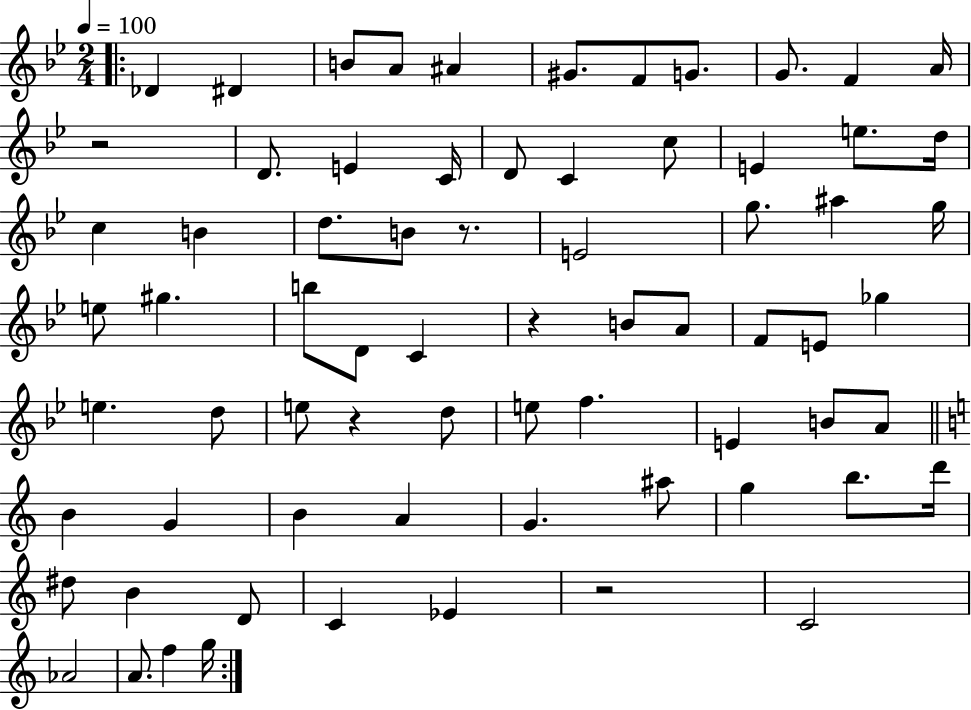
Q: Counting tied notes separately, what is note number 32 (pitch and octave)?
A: D4